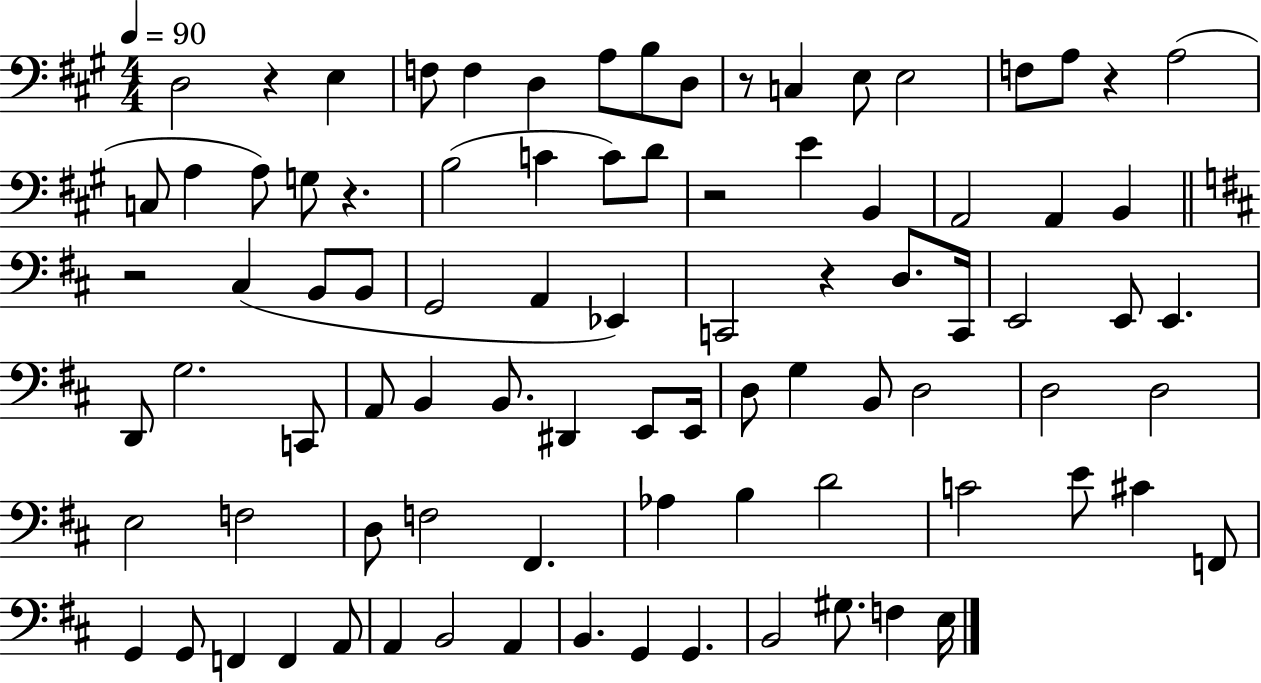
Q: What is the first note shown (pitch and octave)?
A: D3